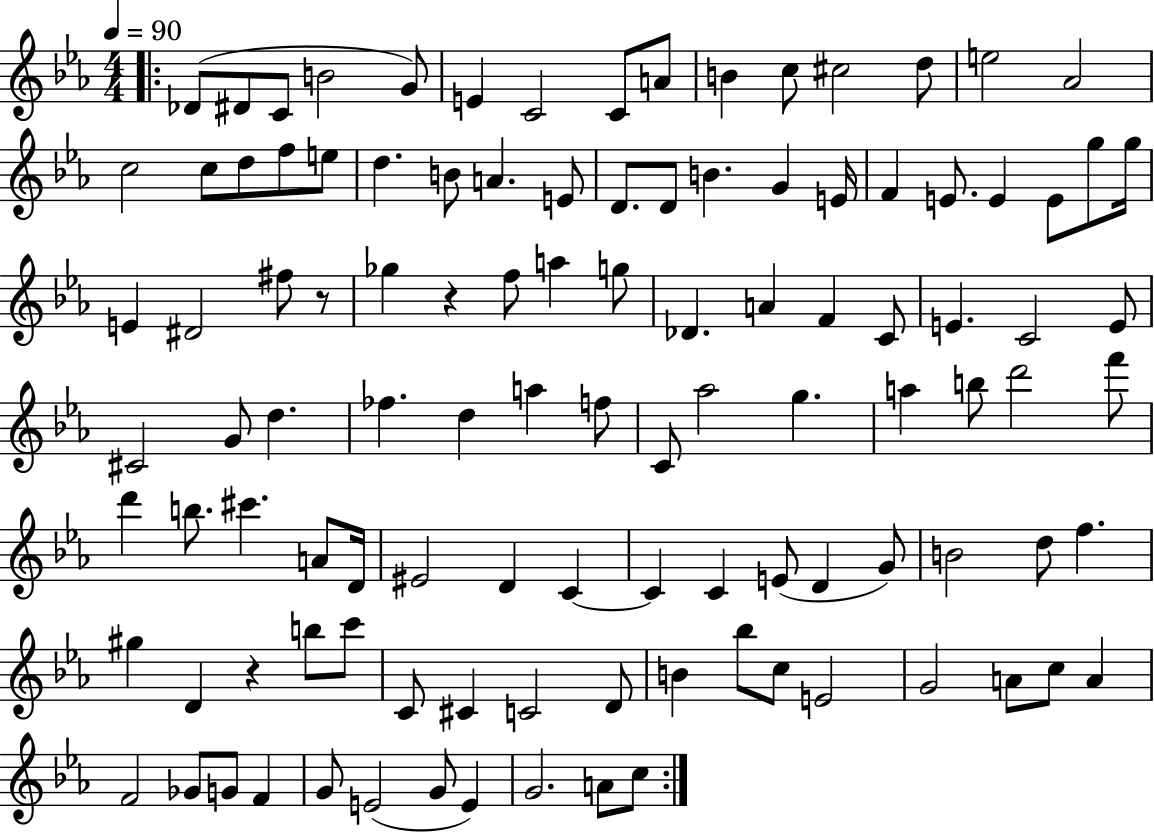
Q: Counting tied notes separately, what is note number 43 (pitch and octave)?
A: Db4